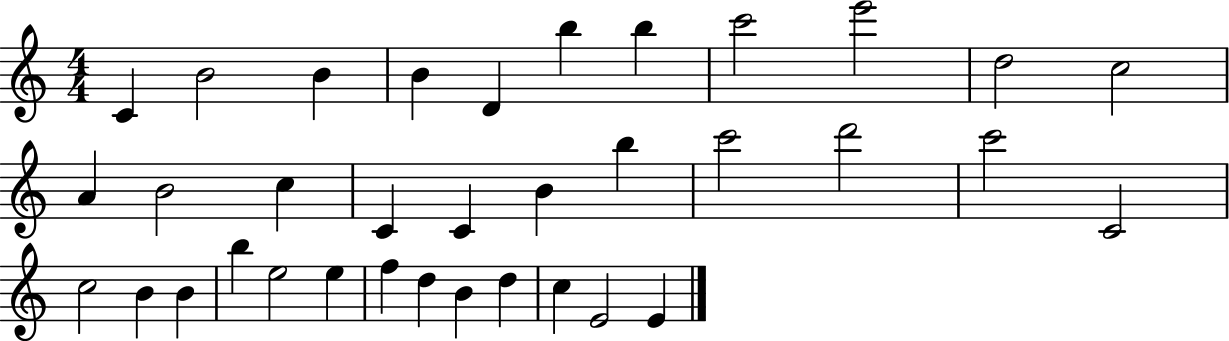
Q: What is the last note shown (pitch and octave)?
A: E4